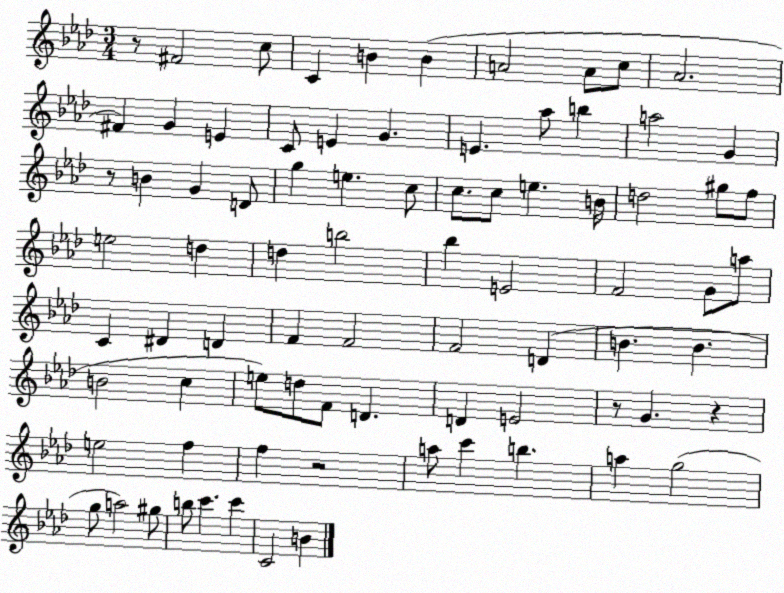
X:1
T:
M:3/4
L:1/8
K:Ab
z ^F4 c | C2 =B2 (=B2 | =A4 =A c | A6 |
^F2) G2 =E2 | C =E2 G3 | =E3 a =b2 | =a4 G2 |
z =B2 G2 =D | g2 =e3 c | c3/2 c =e3 =B/2 | =d4 ^g f |
=e4 =d2 | =d2 =b4 | b2 =E4 | F4 G =a |
C2 ^D2 =D2 | F2 F4 | F4 (=D2 | =B3 =B3 |
=B4 c2 | =e) =d F =D3 | =D2 =E4 | z G3 z2 |
=e4 f2 | f2 z4 | =a c'2 =b3 | =a2 (g4 |
g =a4) ^g | =b c'3 c'2 | C4 =B2 |]